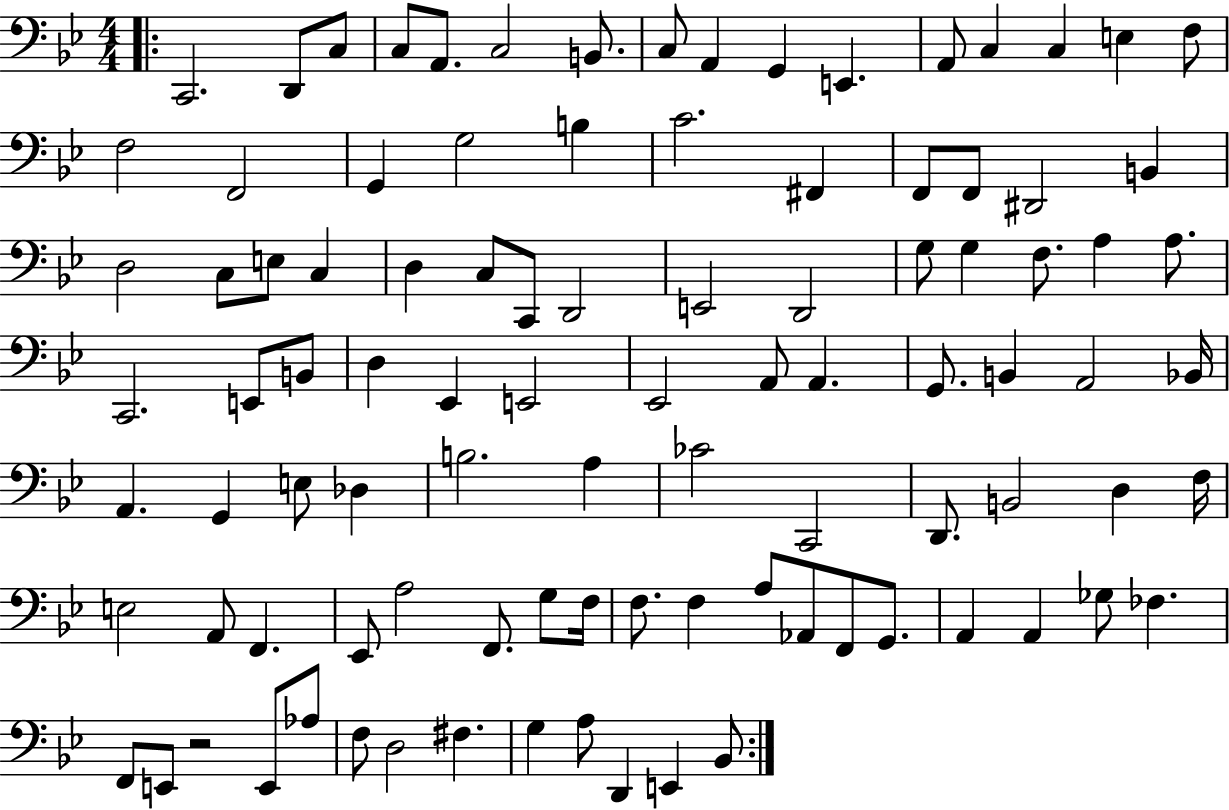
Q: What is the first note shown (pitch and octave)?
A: C2